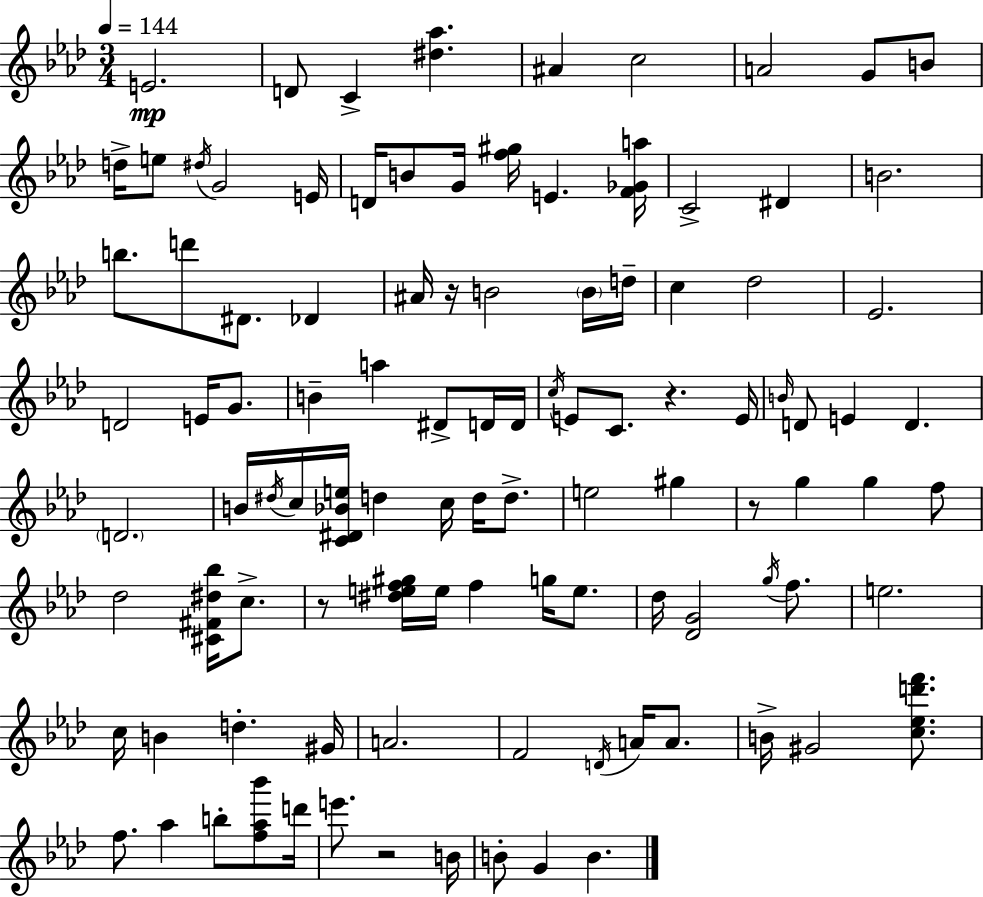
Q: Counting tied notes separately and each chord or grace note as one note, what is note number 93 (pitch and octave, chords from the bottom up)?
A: [F5,Ab5,Bb6]